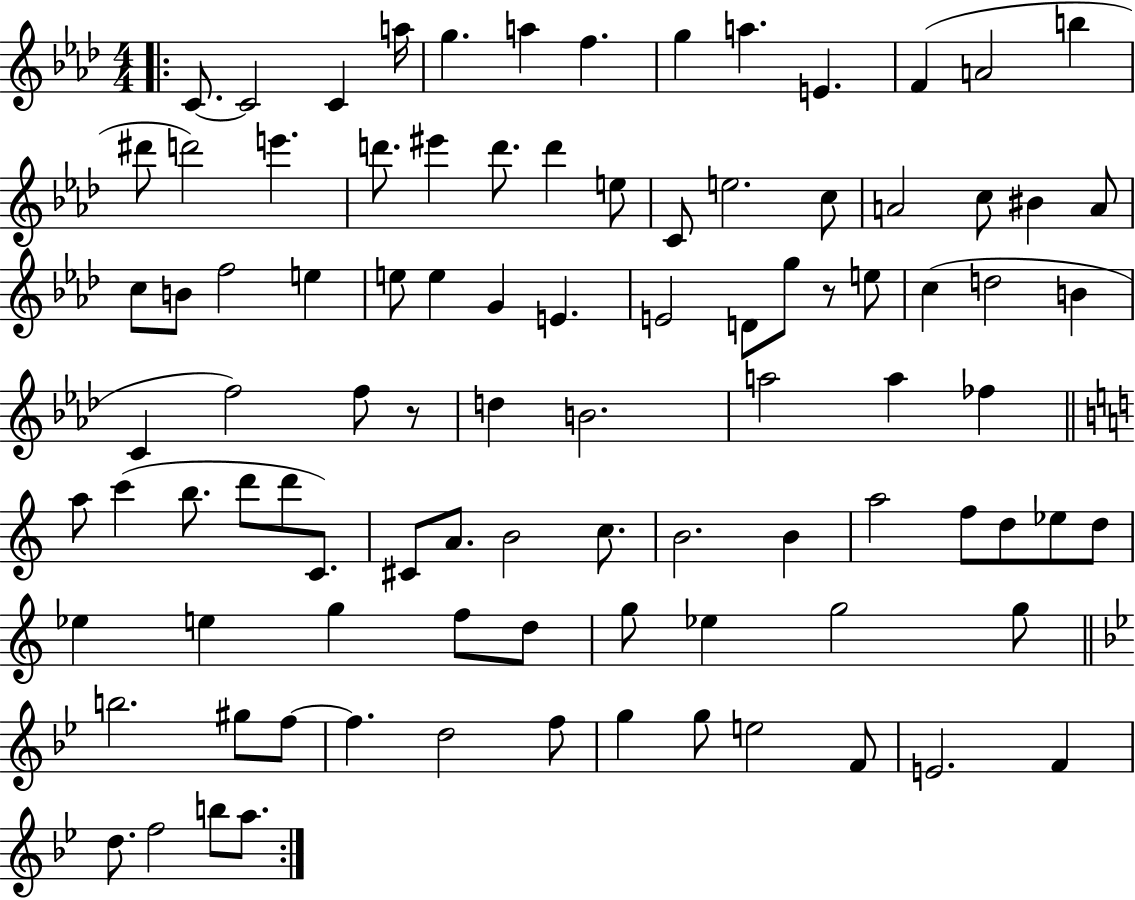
{
  \clef treble
  \numericTimeSignature
  \time 4/4
  \key aes \major
  \repeat volta 2 { \bar ".|:" c'8.~ c'2 c'4 a''16 | g''4. a''4 f''4. | g''4 a''4. e'4. | f'4( a'2 b''4 | \break dis'''8 d'''2) e'''4. | d'''8. eis'''4 d'''8. d'''4 e''8 | c'8 e''2. c''8 | a'2 c''8 bis'4 a'8 | \break c''8 b'8 f''2 e''4 | e''8 e''4 g'4 e'4. | e'2 d'8 g''8 r8 e''8 | c''4( d''2 b'4 | \break c'4 f''2) f''8 r8 | d''4 b'2. | a''2 a''4 fes''4 | \bar "||" \break \key c \major a''8 c'''4( b''8. d'''8 d'''8 c'8.) | cis'8 a'8. b'2 c''8. | b'2. b'4 | a''2 f''8 d''8 ees''8 d''8 | \break ees''4 e''4 g''4 f''8 d''8 | g''8 ees''4 g''2 g''8 | \bar "||" \break \key bes \major b''2. gis''8 f''8~ | f''4. d''2 f''8 | g''4 g''8 e''2 f'8 | e'2. f'4 | \break d''8. f''2 b''8 a''8. | }
}